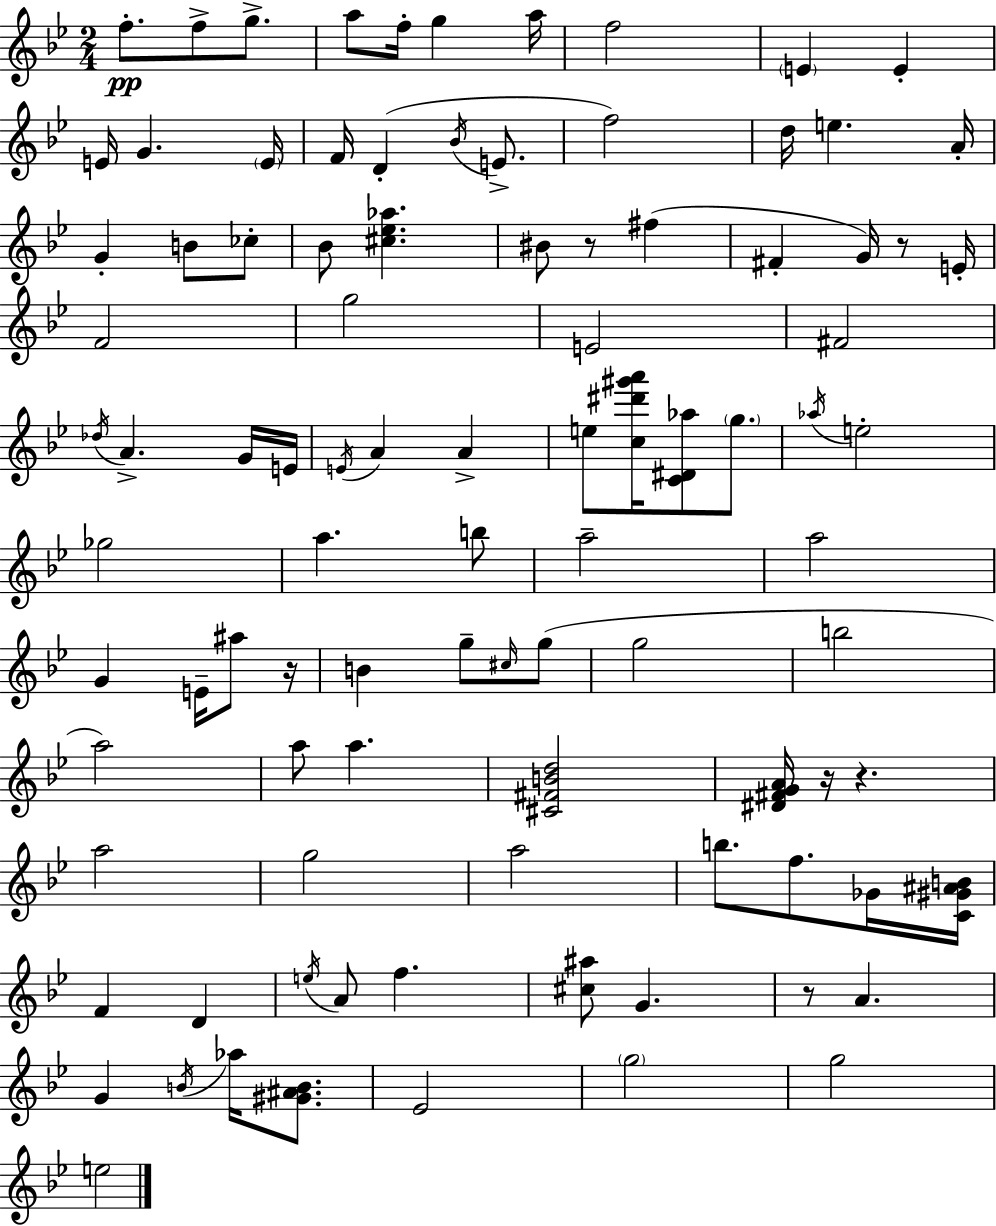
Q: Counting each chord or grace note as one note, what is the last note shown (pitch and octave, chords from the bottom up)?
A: E5